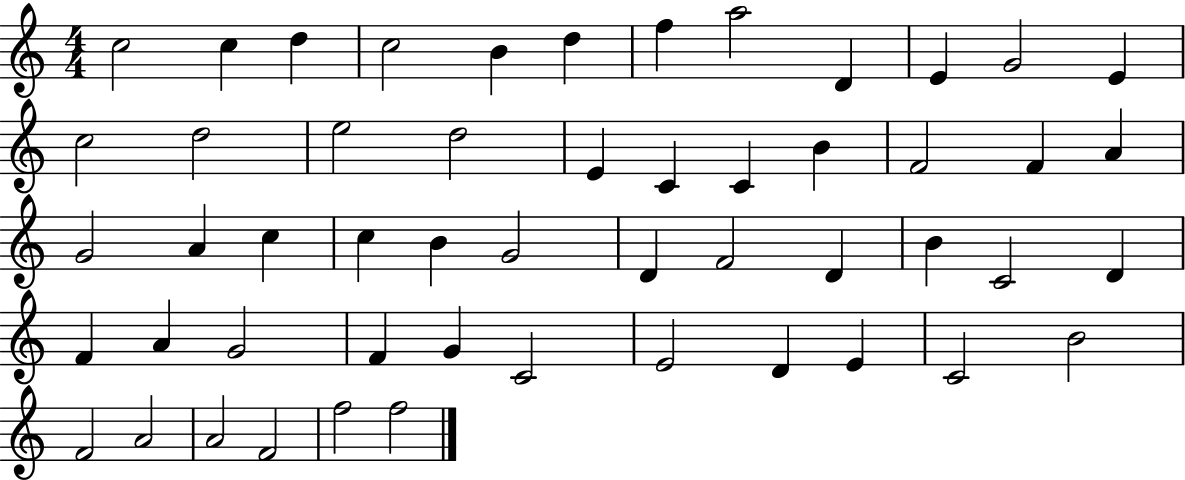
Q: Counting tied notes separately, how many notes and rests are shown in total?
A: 52